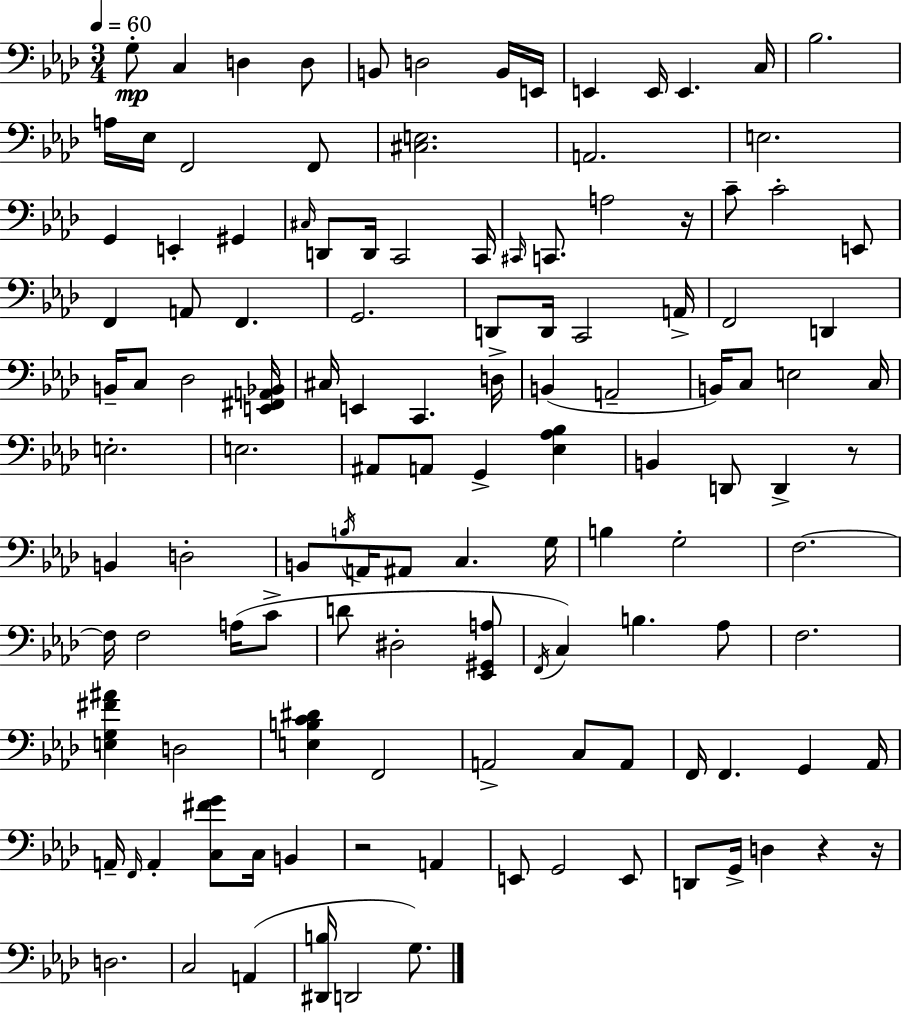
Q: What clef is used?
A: bass